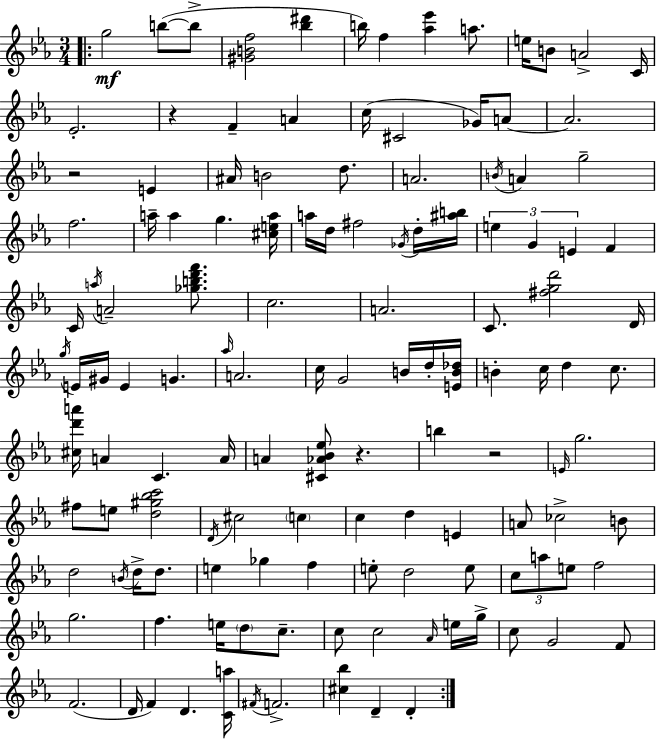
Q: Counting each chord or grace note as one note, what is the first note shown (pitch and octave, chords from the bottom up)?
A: G5